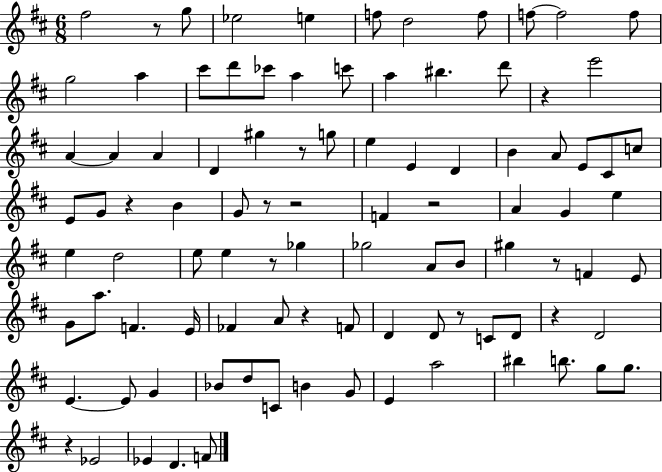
F#5/h R/e G5/e Eb5/h E5/q F5/e D5/h F5/e F5/e F5/h F5/e G5/h A5/q C#6/e D6/e Cb6/e A5/q C6/e A5/q B#5/q. D6/e R/q E6/h A4/q A4/q A4/q D4/q G#5/q R/e G5/e E5/q E4/q D4/q B4/q A4/e E4/e C#4/e C5/e E4/e G4/e R/q B4/q G4/e R/e R/h F4/q R/h A4/q G4/q E5/q E5/q D5/h E5/e E5/q R/e Gb5/q Gb5/h A4/e B4/e G#5/q R/e F4/q E4/e G4/e A5/e. F4/q. E4/s Fb4/q A4/e R/q F4/e D4/q D4/e R/e C4/e D4/e R/q D4/h E4/q. E4/e G4/q Bb4/e D5/e C4/e B4/q G4/e E4/q A5/h B#5/q B5/e. G5/e G5/e. R/q Eb4/h Eb4/q D4/q. F4/e